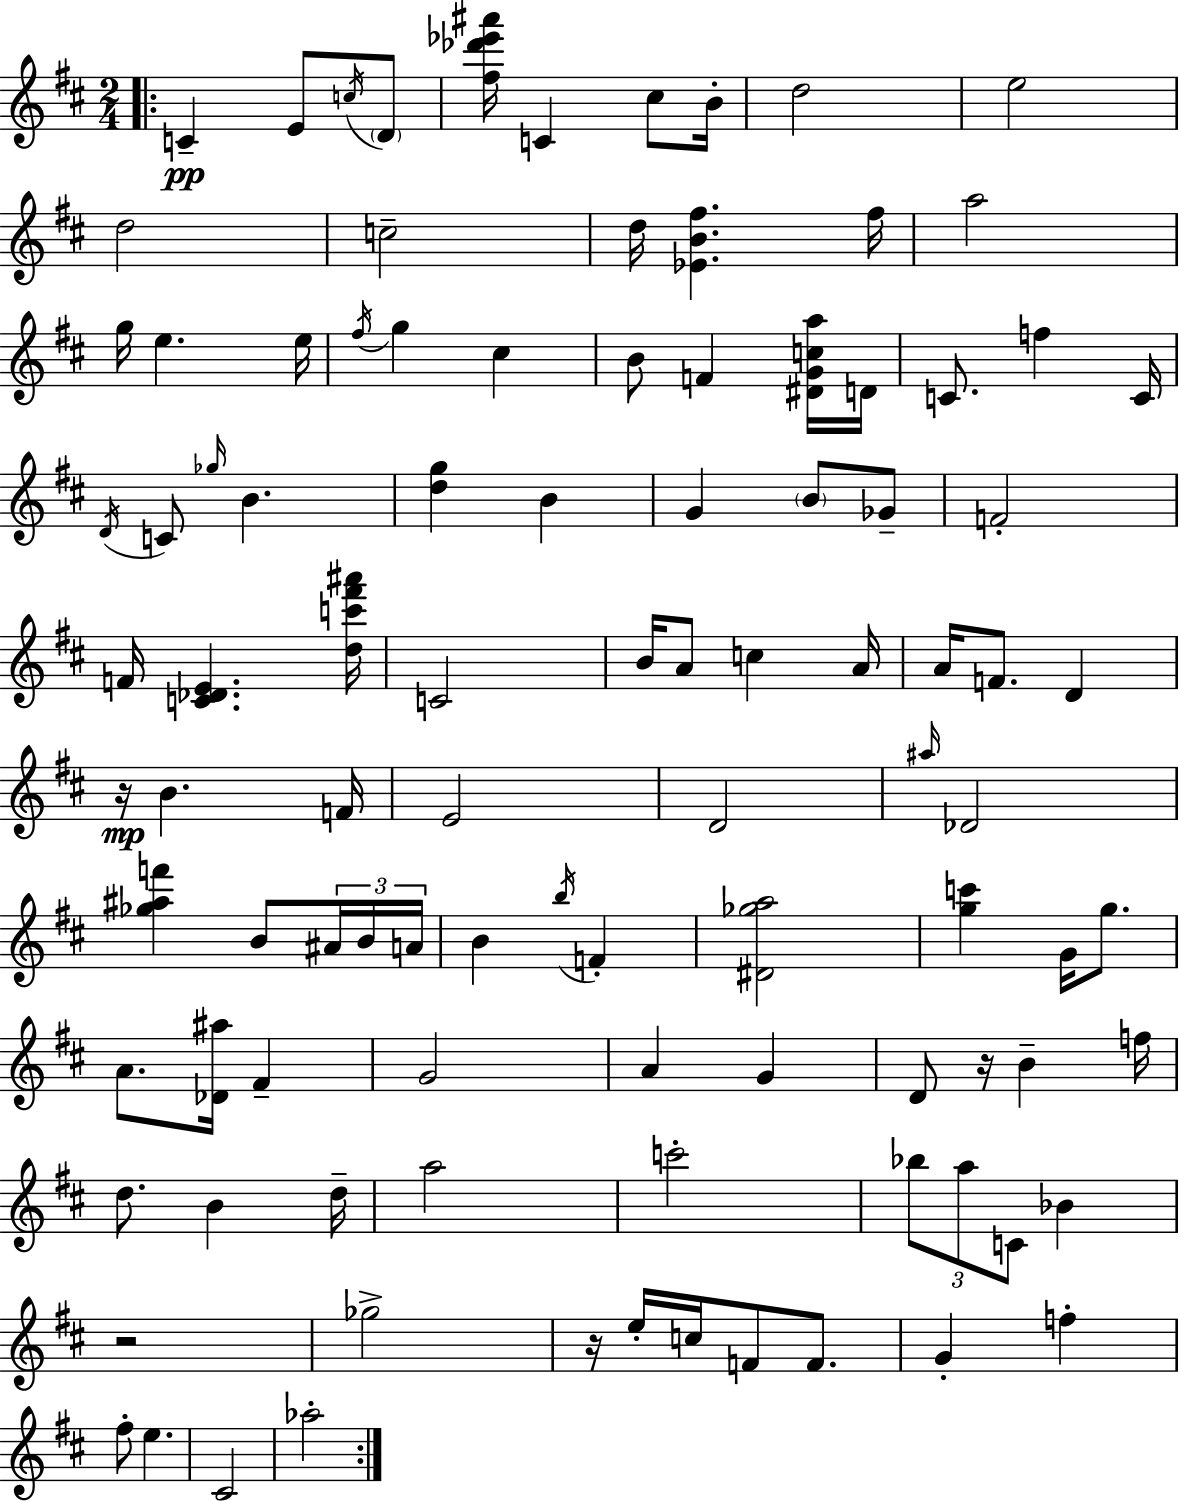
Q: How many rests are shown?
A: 4